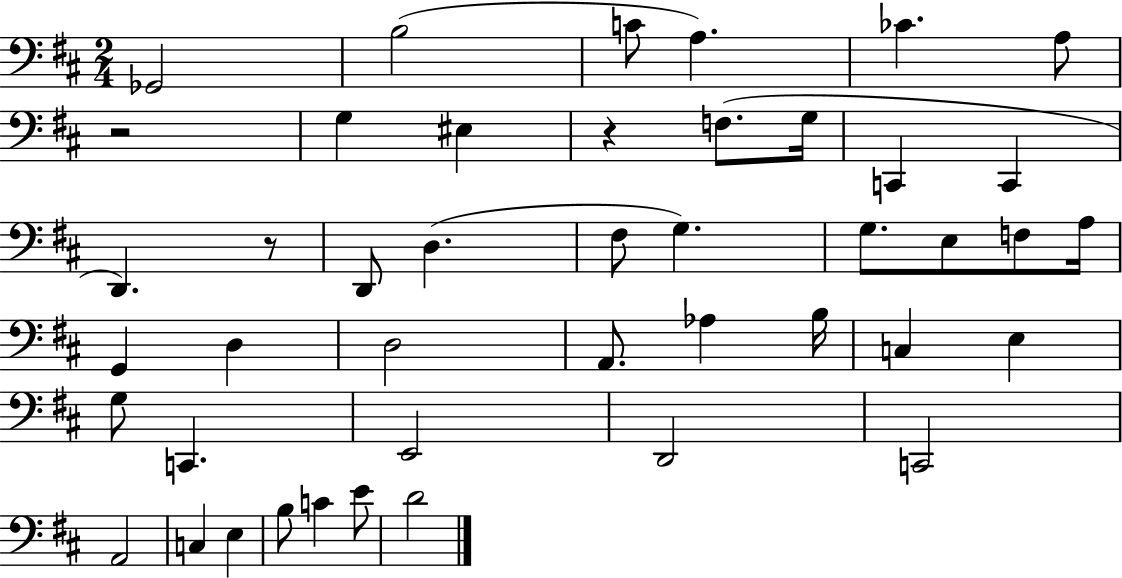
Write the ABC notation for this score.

X:1
T:
M:2/4
L:1/8
K:D clef=bass
_G,,4 | (B,4 | =C A,3) | _C3 A, |
z4 | G,2 ^E,2 | z2 (=F,3/2 G,/2 | =C,,2 =C,,2 |
D,,3) z | D,, (D,3 | F, G,3) | G,3/2 E, =F, A,/2 |
G,,2 D,2 | D,4 | A,,3/2 _A,2 B,/2 | =C,2 E,2 |
G, =C,,3 | E,,4 | D,,4 | =C,,4 |
A,,4 | =C,2 E,2 | B, =C2 E | D4 |]